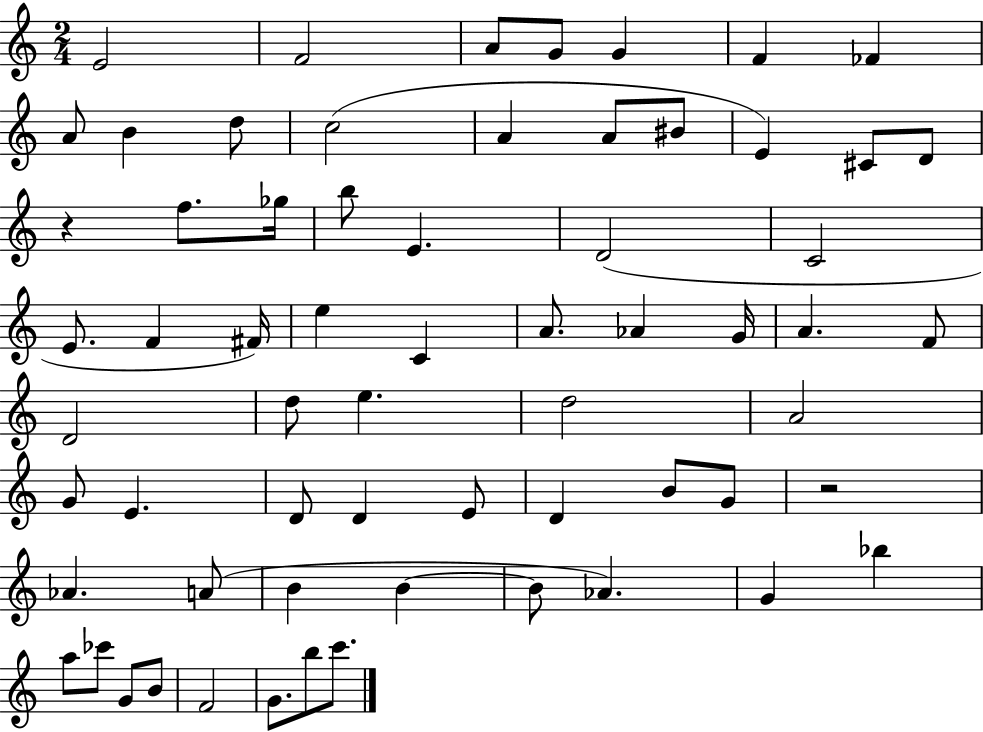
{
  \clef treble
  \numericTimeSignature
  \time 2/4
  \key c \major
  e'2 | f'2 | a'8 g'8 g'4 | f'4 fes'4 | \break a'8 b'4 d''8 | c''2( | a'4 a'8 bis'8 | e'4) cis'8 d'8 | \break r4 f''8. ges''16 | b''8 e'4. | d'2( | c'2 | \break e'8. f'4 fis'16) | e''4 c'4 | a'8. aes'4 g'16 | a'4. f'8 | \break d'2 | d''8 e''4. | d''2 | a'2 | \break g'8 e'4. | d'8 d'4 e'8 | d'4 b'8 g'8 | r2 | \break aes'4. a'8( | b'4 b'4~ | b'8 aes'4.) | g'4 bes''4 | \break a''8 ces'''8 g'8 b'8 | f'2 | g'8. b''8 c'''8. | \bar "|."
}